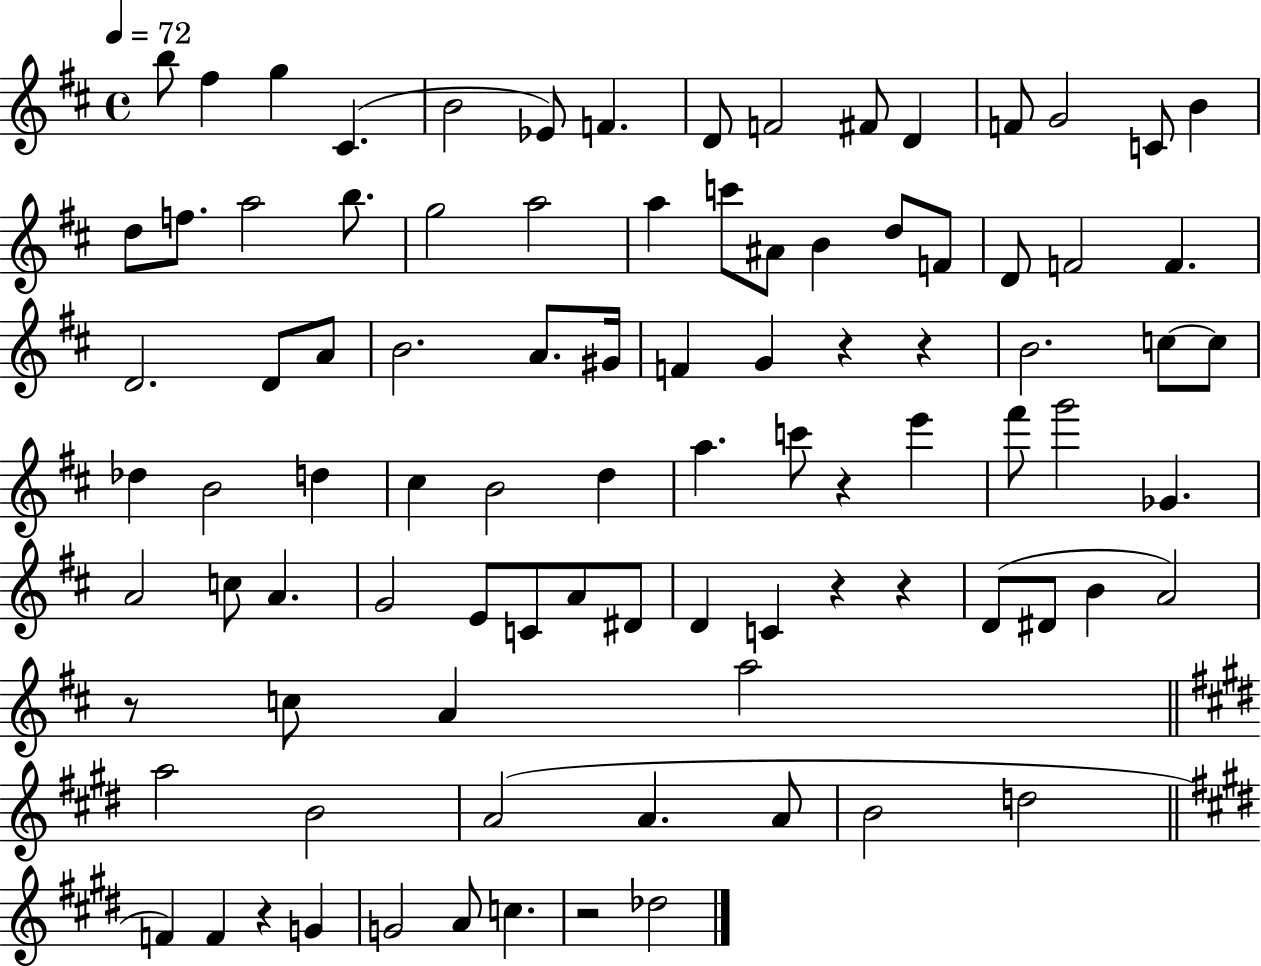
{
  \clef treble
  \time 4/4
  \defaultTimeSignature
  \key d \major
  \tempo 4 = 72
  b''8 fis''4 g''4 cis'4.( | b'2 ees'8) f'4. | d'8 f'2 fis'8 d'4 | f'8 g'2 c'8 b'4 | \break d''8 f''8. a''2 b''8. | g''2 a''2 | a''4 c'''8 ais'8 b'4 d''8 f'8 | d'8 f'2 f'4. | \break d'2. d'8 a'8 | b'2. a'8. gis'16 | f'4 g'4 r4 r4 | b'2. c''8~ c''8 | \break des''4 b'2 d''4 | cis''4 b'2 d''4 | a''4. c'''8 r4 e'''4 | fis'''8 g'''2 ges'4. | \break a'2 c''8 a'4. | g'2 e'8 c'8 a'8 dis'8 | d'4 c'4 r4 r4 | d'8( dis'8 b'4 a'2) | \break r8 c''8 a'4 a''2 | \bar "||" \break \key e \major a''2 b'2 | a'2( a'4. a'8 | b'2 d''2 | \bar "||" \break \key e \major f'4) f'4 r4 g'4 | g'2 a'8 c''4. | r2 des''2 | \bar "|."
}